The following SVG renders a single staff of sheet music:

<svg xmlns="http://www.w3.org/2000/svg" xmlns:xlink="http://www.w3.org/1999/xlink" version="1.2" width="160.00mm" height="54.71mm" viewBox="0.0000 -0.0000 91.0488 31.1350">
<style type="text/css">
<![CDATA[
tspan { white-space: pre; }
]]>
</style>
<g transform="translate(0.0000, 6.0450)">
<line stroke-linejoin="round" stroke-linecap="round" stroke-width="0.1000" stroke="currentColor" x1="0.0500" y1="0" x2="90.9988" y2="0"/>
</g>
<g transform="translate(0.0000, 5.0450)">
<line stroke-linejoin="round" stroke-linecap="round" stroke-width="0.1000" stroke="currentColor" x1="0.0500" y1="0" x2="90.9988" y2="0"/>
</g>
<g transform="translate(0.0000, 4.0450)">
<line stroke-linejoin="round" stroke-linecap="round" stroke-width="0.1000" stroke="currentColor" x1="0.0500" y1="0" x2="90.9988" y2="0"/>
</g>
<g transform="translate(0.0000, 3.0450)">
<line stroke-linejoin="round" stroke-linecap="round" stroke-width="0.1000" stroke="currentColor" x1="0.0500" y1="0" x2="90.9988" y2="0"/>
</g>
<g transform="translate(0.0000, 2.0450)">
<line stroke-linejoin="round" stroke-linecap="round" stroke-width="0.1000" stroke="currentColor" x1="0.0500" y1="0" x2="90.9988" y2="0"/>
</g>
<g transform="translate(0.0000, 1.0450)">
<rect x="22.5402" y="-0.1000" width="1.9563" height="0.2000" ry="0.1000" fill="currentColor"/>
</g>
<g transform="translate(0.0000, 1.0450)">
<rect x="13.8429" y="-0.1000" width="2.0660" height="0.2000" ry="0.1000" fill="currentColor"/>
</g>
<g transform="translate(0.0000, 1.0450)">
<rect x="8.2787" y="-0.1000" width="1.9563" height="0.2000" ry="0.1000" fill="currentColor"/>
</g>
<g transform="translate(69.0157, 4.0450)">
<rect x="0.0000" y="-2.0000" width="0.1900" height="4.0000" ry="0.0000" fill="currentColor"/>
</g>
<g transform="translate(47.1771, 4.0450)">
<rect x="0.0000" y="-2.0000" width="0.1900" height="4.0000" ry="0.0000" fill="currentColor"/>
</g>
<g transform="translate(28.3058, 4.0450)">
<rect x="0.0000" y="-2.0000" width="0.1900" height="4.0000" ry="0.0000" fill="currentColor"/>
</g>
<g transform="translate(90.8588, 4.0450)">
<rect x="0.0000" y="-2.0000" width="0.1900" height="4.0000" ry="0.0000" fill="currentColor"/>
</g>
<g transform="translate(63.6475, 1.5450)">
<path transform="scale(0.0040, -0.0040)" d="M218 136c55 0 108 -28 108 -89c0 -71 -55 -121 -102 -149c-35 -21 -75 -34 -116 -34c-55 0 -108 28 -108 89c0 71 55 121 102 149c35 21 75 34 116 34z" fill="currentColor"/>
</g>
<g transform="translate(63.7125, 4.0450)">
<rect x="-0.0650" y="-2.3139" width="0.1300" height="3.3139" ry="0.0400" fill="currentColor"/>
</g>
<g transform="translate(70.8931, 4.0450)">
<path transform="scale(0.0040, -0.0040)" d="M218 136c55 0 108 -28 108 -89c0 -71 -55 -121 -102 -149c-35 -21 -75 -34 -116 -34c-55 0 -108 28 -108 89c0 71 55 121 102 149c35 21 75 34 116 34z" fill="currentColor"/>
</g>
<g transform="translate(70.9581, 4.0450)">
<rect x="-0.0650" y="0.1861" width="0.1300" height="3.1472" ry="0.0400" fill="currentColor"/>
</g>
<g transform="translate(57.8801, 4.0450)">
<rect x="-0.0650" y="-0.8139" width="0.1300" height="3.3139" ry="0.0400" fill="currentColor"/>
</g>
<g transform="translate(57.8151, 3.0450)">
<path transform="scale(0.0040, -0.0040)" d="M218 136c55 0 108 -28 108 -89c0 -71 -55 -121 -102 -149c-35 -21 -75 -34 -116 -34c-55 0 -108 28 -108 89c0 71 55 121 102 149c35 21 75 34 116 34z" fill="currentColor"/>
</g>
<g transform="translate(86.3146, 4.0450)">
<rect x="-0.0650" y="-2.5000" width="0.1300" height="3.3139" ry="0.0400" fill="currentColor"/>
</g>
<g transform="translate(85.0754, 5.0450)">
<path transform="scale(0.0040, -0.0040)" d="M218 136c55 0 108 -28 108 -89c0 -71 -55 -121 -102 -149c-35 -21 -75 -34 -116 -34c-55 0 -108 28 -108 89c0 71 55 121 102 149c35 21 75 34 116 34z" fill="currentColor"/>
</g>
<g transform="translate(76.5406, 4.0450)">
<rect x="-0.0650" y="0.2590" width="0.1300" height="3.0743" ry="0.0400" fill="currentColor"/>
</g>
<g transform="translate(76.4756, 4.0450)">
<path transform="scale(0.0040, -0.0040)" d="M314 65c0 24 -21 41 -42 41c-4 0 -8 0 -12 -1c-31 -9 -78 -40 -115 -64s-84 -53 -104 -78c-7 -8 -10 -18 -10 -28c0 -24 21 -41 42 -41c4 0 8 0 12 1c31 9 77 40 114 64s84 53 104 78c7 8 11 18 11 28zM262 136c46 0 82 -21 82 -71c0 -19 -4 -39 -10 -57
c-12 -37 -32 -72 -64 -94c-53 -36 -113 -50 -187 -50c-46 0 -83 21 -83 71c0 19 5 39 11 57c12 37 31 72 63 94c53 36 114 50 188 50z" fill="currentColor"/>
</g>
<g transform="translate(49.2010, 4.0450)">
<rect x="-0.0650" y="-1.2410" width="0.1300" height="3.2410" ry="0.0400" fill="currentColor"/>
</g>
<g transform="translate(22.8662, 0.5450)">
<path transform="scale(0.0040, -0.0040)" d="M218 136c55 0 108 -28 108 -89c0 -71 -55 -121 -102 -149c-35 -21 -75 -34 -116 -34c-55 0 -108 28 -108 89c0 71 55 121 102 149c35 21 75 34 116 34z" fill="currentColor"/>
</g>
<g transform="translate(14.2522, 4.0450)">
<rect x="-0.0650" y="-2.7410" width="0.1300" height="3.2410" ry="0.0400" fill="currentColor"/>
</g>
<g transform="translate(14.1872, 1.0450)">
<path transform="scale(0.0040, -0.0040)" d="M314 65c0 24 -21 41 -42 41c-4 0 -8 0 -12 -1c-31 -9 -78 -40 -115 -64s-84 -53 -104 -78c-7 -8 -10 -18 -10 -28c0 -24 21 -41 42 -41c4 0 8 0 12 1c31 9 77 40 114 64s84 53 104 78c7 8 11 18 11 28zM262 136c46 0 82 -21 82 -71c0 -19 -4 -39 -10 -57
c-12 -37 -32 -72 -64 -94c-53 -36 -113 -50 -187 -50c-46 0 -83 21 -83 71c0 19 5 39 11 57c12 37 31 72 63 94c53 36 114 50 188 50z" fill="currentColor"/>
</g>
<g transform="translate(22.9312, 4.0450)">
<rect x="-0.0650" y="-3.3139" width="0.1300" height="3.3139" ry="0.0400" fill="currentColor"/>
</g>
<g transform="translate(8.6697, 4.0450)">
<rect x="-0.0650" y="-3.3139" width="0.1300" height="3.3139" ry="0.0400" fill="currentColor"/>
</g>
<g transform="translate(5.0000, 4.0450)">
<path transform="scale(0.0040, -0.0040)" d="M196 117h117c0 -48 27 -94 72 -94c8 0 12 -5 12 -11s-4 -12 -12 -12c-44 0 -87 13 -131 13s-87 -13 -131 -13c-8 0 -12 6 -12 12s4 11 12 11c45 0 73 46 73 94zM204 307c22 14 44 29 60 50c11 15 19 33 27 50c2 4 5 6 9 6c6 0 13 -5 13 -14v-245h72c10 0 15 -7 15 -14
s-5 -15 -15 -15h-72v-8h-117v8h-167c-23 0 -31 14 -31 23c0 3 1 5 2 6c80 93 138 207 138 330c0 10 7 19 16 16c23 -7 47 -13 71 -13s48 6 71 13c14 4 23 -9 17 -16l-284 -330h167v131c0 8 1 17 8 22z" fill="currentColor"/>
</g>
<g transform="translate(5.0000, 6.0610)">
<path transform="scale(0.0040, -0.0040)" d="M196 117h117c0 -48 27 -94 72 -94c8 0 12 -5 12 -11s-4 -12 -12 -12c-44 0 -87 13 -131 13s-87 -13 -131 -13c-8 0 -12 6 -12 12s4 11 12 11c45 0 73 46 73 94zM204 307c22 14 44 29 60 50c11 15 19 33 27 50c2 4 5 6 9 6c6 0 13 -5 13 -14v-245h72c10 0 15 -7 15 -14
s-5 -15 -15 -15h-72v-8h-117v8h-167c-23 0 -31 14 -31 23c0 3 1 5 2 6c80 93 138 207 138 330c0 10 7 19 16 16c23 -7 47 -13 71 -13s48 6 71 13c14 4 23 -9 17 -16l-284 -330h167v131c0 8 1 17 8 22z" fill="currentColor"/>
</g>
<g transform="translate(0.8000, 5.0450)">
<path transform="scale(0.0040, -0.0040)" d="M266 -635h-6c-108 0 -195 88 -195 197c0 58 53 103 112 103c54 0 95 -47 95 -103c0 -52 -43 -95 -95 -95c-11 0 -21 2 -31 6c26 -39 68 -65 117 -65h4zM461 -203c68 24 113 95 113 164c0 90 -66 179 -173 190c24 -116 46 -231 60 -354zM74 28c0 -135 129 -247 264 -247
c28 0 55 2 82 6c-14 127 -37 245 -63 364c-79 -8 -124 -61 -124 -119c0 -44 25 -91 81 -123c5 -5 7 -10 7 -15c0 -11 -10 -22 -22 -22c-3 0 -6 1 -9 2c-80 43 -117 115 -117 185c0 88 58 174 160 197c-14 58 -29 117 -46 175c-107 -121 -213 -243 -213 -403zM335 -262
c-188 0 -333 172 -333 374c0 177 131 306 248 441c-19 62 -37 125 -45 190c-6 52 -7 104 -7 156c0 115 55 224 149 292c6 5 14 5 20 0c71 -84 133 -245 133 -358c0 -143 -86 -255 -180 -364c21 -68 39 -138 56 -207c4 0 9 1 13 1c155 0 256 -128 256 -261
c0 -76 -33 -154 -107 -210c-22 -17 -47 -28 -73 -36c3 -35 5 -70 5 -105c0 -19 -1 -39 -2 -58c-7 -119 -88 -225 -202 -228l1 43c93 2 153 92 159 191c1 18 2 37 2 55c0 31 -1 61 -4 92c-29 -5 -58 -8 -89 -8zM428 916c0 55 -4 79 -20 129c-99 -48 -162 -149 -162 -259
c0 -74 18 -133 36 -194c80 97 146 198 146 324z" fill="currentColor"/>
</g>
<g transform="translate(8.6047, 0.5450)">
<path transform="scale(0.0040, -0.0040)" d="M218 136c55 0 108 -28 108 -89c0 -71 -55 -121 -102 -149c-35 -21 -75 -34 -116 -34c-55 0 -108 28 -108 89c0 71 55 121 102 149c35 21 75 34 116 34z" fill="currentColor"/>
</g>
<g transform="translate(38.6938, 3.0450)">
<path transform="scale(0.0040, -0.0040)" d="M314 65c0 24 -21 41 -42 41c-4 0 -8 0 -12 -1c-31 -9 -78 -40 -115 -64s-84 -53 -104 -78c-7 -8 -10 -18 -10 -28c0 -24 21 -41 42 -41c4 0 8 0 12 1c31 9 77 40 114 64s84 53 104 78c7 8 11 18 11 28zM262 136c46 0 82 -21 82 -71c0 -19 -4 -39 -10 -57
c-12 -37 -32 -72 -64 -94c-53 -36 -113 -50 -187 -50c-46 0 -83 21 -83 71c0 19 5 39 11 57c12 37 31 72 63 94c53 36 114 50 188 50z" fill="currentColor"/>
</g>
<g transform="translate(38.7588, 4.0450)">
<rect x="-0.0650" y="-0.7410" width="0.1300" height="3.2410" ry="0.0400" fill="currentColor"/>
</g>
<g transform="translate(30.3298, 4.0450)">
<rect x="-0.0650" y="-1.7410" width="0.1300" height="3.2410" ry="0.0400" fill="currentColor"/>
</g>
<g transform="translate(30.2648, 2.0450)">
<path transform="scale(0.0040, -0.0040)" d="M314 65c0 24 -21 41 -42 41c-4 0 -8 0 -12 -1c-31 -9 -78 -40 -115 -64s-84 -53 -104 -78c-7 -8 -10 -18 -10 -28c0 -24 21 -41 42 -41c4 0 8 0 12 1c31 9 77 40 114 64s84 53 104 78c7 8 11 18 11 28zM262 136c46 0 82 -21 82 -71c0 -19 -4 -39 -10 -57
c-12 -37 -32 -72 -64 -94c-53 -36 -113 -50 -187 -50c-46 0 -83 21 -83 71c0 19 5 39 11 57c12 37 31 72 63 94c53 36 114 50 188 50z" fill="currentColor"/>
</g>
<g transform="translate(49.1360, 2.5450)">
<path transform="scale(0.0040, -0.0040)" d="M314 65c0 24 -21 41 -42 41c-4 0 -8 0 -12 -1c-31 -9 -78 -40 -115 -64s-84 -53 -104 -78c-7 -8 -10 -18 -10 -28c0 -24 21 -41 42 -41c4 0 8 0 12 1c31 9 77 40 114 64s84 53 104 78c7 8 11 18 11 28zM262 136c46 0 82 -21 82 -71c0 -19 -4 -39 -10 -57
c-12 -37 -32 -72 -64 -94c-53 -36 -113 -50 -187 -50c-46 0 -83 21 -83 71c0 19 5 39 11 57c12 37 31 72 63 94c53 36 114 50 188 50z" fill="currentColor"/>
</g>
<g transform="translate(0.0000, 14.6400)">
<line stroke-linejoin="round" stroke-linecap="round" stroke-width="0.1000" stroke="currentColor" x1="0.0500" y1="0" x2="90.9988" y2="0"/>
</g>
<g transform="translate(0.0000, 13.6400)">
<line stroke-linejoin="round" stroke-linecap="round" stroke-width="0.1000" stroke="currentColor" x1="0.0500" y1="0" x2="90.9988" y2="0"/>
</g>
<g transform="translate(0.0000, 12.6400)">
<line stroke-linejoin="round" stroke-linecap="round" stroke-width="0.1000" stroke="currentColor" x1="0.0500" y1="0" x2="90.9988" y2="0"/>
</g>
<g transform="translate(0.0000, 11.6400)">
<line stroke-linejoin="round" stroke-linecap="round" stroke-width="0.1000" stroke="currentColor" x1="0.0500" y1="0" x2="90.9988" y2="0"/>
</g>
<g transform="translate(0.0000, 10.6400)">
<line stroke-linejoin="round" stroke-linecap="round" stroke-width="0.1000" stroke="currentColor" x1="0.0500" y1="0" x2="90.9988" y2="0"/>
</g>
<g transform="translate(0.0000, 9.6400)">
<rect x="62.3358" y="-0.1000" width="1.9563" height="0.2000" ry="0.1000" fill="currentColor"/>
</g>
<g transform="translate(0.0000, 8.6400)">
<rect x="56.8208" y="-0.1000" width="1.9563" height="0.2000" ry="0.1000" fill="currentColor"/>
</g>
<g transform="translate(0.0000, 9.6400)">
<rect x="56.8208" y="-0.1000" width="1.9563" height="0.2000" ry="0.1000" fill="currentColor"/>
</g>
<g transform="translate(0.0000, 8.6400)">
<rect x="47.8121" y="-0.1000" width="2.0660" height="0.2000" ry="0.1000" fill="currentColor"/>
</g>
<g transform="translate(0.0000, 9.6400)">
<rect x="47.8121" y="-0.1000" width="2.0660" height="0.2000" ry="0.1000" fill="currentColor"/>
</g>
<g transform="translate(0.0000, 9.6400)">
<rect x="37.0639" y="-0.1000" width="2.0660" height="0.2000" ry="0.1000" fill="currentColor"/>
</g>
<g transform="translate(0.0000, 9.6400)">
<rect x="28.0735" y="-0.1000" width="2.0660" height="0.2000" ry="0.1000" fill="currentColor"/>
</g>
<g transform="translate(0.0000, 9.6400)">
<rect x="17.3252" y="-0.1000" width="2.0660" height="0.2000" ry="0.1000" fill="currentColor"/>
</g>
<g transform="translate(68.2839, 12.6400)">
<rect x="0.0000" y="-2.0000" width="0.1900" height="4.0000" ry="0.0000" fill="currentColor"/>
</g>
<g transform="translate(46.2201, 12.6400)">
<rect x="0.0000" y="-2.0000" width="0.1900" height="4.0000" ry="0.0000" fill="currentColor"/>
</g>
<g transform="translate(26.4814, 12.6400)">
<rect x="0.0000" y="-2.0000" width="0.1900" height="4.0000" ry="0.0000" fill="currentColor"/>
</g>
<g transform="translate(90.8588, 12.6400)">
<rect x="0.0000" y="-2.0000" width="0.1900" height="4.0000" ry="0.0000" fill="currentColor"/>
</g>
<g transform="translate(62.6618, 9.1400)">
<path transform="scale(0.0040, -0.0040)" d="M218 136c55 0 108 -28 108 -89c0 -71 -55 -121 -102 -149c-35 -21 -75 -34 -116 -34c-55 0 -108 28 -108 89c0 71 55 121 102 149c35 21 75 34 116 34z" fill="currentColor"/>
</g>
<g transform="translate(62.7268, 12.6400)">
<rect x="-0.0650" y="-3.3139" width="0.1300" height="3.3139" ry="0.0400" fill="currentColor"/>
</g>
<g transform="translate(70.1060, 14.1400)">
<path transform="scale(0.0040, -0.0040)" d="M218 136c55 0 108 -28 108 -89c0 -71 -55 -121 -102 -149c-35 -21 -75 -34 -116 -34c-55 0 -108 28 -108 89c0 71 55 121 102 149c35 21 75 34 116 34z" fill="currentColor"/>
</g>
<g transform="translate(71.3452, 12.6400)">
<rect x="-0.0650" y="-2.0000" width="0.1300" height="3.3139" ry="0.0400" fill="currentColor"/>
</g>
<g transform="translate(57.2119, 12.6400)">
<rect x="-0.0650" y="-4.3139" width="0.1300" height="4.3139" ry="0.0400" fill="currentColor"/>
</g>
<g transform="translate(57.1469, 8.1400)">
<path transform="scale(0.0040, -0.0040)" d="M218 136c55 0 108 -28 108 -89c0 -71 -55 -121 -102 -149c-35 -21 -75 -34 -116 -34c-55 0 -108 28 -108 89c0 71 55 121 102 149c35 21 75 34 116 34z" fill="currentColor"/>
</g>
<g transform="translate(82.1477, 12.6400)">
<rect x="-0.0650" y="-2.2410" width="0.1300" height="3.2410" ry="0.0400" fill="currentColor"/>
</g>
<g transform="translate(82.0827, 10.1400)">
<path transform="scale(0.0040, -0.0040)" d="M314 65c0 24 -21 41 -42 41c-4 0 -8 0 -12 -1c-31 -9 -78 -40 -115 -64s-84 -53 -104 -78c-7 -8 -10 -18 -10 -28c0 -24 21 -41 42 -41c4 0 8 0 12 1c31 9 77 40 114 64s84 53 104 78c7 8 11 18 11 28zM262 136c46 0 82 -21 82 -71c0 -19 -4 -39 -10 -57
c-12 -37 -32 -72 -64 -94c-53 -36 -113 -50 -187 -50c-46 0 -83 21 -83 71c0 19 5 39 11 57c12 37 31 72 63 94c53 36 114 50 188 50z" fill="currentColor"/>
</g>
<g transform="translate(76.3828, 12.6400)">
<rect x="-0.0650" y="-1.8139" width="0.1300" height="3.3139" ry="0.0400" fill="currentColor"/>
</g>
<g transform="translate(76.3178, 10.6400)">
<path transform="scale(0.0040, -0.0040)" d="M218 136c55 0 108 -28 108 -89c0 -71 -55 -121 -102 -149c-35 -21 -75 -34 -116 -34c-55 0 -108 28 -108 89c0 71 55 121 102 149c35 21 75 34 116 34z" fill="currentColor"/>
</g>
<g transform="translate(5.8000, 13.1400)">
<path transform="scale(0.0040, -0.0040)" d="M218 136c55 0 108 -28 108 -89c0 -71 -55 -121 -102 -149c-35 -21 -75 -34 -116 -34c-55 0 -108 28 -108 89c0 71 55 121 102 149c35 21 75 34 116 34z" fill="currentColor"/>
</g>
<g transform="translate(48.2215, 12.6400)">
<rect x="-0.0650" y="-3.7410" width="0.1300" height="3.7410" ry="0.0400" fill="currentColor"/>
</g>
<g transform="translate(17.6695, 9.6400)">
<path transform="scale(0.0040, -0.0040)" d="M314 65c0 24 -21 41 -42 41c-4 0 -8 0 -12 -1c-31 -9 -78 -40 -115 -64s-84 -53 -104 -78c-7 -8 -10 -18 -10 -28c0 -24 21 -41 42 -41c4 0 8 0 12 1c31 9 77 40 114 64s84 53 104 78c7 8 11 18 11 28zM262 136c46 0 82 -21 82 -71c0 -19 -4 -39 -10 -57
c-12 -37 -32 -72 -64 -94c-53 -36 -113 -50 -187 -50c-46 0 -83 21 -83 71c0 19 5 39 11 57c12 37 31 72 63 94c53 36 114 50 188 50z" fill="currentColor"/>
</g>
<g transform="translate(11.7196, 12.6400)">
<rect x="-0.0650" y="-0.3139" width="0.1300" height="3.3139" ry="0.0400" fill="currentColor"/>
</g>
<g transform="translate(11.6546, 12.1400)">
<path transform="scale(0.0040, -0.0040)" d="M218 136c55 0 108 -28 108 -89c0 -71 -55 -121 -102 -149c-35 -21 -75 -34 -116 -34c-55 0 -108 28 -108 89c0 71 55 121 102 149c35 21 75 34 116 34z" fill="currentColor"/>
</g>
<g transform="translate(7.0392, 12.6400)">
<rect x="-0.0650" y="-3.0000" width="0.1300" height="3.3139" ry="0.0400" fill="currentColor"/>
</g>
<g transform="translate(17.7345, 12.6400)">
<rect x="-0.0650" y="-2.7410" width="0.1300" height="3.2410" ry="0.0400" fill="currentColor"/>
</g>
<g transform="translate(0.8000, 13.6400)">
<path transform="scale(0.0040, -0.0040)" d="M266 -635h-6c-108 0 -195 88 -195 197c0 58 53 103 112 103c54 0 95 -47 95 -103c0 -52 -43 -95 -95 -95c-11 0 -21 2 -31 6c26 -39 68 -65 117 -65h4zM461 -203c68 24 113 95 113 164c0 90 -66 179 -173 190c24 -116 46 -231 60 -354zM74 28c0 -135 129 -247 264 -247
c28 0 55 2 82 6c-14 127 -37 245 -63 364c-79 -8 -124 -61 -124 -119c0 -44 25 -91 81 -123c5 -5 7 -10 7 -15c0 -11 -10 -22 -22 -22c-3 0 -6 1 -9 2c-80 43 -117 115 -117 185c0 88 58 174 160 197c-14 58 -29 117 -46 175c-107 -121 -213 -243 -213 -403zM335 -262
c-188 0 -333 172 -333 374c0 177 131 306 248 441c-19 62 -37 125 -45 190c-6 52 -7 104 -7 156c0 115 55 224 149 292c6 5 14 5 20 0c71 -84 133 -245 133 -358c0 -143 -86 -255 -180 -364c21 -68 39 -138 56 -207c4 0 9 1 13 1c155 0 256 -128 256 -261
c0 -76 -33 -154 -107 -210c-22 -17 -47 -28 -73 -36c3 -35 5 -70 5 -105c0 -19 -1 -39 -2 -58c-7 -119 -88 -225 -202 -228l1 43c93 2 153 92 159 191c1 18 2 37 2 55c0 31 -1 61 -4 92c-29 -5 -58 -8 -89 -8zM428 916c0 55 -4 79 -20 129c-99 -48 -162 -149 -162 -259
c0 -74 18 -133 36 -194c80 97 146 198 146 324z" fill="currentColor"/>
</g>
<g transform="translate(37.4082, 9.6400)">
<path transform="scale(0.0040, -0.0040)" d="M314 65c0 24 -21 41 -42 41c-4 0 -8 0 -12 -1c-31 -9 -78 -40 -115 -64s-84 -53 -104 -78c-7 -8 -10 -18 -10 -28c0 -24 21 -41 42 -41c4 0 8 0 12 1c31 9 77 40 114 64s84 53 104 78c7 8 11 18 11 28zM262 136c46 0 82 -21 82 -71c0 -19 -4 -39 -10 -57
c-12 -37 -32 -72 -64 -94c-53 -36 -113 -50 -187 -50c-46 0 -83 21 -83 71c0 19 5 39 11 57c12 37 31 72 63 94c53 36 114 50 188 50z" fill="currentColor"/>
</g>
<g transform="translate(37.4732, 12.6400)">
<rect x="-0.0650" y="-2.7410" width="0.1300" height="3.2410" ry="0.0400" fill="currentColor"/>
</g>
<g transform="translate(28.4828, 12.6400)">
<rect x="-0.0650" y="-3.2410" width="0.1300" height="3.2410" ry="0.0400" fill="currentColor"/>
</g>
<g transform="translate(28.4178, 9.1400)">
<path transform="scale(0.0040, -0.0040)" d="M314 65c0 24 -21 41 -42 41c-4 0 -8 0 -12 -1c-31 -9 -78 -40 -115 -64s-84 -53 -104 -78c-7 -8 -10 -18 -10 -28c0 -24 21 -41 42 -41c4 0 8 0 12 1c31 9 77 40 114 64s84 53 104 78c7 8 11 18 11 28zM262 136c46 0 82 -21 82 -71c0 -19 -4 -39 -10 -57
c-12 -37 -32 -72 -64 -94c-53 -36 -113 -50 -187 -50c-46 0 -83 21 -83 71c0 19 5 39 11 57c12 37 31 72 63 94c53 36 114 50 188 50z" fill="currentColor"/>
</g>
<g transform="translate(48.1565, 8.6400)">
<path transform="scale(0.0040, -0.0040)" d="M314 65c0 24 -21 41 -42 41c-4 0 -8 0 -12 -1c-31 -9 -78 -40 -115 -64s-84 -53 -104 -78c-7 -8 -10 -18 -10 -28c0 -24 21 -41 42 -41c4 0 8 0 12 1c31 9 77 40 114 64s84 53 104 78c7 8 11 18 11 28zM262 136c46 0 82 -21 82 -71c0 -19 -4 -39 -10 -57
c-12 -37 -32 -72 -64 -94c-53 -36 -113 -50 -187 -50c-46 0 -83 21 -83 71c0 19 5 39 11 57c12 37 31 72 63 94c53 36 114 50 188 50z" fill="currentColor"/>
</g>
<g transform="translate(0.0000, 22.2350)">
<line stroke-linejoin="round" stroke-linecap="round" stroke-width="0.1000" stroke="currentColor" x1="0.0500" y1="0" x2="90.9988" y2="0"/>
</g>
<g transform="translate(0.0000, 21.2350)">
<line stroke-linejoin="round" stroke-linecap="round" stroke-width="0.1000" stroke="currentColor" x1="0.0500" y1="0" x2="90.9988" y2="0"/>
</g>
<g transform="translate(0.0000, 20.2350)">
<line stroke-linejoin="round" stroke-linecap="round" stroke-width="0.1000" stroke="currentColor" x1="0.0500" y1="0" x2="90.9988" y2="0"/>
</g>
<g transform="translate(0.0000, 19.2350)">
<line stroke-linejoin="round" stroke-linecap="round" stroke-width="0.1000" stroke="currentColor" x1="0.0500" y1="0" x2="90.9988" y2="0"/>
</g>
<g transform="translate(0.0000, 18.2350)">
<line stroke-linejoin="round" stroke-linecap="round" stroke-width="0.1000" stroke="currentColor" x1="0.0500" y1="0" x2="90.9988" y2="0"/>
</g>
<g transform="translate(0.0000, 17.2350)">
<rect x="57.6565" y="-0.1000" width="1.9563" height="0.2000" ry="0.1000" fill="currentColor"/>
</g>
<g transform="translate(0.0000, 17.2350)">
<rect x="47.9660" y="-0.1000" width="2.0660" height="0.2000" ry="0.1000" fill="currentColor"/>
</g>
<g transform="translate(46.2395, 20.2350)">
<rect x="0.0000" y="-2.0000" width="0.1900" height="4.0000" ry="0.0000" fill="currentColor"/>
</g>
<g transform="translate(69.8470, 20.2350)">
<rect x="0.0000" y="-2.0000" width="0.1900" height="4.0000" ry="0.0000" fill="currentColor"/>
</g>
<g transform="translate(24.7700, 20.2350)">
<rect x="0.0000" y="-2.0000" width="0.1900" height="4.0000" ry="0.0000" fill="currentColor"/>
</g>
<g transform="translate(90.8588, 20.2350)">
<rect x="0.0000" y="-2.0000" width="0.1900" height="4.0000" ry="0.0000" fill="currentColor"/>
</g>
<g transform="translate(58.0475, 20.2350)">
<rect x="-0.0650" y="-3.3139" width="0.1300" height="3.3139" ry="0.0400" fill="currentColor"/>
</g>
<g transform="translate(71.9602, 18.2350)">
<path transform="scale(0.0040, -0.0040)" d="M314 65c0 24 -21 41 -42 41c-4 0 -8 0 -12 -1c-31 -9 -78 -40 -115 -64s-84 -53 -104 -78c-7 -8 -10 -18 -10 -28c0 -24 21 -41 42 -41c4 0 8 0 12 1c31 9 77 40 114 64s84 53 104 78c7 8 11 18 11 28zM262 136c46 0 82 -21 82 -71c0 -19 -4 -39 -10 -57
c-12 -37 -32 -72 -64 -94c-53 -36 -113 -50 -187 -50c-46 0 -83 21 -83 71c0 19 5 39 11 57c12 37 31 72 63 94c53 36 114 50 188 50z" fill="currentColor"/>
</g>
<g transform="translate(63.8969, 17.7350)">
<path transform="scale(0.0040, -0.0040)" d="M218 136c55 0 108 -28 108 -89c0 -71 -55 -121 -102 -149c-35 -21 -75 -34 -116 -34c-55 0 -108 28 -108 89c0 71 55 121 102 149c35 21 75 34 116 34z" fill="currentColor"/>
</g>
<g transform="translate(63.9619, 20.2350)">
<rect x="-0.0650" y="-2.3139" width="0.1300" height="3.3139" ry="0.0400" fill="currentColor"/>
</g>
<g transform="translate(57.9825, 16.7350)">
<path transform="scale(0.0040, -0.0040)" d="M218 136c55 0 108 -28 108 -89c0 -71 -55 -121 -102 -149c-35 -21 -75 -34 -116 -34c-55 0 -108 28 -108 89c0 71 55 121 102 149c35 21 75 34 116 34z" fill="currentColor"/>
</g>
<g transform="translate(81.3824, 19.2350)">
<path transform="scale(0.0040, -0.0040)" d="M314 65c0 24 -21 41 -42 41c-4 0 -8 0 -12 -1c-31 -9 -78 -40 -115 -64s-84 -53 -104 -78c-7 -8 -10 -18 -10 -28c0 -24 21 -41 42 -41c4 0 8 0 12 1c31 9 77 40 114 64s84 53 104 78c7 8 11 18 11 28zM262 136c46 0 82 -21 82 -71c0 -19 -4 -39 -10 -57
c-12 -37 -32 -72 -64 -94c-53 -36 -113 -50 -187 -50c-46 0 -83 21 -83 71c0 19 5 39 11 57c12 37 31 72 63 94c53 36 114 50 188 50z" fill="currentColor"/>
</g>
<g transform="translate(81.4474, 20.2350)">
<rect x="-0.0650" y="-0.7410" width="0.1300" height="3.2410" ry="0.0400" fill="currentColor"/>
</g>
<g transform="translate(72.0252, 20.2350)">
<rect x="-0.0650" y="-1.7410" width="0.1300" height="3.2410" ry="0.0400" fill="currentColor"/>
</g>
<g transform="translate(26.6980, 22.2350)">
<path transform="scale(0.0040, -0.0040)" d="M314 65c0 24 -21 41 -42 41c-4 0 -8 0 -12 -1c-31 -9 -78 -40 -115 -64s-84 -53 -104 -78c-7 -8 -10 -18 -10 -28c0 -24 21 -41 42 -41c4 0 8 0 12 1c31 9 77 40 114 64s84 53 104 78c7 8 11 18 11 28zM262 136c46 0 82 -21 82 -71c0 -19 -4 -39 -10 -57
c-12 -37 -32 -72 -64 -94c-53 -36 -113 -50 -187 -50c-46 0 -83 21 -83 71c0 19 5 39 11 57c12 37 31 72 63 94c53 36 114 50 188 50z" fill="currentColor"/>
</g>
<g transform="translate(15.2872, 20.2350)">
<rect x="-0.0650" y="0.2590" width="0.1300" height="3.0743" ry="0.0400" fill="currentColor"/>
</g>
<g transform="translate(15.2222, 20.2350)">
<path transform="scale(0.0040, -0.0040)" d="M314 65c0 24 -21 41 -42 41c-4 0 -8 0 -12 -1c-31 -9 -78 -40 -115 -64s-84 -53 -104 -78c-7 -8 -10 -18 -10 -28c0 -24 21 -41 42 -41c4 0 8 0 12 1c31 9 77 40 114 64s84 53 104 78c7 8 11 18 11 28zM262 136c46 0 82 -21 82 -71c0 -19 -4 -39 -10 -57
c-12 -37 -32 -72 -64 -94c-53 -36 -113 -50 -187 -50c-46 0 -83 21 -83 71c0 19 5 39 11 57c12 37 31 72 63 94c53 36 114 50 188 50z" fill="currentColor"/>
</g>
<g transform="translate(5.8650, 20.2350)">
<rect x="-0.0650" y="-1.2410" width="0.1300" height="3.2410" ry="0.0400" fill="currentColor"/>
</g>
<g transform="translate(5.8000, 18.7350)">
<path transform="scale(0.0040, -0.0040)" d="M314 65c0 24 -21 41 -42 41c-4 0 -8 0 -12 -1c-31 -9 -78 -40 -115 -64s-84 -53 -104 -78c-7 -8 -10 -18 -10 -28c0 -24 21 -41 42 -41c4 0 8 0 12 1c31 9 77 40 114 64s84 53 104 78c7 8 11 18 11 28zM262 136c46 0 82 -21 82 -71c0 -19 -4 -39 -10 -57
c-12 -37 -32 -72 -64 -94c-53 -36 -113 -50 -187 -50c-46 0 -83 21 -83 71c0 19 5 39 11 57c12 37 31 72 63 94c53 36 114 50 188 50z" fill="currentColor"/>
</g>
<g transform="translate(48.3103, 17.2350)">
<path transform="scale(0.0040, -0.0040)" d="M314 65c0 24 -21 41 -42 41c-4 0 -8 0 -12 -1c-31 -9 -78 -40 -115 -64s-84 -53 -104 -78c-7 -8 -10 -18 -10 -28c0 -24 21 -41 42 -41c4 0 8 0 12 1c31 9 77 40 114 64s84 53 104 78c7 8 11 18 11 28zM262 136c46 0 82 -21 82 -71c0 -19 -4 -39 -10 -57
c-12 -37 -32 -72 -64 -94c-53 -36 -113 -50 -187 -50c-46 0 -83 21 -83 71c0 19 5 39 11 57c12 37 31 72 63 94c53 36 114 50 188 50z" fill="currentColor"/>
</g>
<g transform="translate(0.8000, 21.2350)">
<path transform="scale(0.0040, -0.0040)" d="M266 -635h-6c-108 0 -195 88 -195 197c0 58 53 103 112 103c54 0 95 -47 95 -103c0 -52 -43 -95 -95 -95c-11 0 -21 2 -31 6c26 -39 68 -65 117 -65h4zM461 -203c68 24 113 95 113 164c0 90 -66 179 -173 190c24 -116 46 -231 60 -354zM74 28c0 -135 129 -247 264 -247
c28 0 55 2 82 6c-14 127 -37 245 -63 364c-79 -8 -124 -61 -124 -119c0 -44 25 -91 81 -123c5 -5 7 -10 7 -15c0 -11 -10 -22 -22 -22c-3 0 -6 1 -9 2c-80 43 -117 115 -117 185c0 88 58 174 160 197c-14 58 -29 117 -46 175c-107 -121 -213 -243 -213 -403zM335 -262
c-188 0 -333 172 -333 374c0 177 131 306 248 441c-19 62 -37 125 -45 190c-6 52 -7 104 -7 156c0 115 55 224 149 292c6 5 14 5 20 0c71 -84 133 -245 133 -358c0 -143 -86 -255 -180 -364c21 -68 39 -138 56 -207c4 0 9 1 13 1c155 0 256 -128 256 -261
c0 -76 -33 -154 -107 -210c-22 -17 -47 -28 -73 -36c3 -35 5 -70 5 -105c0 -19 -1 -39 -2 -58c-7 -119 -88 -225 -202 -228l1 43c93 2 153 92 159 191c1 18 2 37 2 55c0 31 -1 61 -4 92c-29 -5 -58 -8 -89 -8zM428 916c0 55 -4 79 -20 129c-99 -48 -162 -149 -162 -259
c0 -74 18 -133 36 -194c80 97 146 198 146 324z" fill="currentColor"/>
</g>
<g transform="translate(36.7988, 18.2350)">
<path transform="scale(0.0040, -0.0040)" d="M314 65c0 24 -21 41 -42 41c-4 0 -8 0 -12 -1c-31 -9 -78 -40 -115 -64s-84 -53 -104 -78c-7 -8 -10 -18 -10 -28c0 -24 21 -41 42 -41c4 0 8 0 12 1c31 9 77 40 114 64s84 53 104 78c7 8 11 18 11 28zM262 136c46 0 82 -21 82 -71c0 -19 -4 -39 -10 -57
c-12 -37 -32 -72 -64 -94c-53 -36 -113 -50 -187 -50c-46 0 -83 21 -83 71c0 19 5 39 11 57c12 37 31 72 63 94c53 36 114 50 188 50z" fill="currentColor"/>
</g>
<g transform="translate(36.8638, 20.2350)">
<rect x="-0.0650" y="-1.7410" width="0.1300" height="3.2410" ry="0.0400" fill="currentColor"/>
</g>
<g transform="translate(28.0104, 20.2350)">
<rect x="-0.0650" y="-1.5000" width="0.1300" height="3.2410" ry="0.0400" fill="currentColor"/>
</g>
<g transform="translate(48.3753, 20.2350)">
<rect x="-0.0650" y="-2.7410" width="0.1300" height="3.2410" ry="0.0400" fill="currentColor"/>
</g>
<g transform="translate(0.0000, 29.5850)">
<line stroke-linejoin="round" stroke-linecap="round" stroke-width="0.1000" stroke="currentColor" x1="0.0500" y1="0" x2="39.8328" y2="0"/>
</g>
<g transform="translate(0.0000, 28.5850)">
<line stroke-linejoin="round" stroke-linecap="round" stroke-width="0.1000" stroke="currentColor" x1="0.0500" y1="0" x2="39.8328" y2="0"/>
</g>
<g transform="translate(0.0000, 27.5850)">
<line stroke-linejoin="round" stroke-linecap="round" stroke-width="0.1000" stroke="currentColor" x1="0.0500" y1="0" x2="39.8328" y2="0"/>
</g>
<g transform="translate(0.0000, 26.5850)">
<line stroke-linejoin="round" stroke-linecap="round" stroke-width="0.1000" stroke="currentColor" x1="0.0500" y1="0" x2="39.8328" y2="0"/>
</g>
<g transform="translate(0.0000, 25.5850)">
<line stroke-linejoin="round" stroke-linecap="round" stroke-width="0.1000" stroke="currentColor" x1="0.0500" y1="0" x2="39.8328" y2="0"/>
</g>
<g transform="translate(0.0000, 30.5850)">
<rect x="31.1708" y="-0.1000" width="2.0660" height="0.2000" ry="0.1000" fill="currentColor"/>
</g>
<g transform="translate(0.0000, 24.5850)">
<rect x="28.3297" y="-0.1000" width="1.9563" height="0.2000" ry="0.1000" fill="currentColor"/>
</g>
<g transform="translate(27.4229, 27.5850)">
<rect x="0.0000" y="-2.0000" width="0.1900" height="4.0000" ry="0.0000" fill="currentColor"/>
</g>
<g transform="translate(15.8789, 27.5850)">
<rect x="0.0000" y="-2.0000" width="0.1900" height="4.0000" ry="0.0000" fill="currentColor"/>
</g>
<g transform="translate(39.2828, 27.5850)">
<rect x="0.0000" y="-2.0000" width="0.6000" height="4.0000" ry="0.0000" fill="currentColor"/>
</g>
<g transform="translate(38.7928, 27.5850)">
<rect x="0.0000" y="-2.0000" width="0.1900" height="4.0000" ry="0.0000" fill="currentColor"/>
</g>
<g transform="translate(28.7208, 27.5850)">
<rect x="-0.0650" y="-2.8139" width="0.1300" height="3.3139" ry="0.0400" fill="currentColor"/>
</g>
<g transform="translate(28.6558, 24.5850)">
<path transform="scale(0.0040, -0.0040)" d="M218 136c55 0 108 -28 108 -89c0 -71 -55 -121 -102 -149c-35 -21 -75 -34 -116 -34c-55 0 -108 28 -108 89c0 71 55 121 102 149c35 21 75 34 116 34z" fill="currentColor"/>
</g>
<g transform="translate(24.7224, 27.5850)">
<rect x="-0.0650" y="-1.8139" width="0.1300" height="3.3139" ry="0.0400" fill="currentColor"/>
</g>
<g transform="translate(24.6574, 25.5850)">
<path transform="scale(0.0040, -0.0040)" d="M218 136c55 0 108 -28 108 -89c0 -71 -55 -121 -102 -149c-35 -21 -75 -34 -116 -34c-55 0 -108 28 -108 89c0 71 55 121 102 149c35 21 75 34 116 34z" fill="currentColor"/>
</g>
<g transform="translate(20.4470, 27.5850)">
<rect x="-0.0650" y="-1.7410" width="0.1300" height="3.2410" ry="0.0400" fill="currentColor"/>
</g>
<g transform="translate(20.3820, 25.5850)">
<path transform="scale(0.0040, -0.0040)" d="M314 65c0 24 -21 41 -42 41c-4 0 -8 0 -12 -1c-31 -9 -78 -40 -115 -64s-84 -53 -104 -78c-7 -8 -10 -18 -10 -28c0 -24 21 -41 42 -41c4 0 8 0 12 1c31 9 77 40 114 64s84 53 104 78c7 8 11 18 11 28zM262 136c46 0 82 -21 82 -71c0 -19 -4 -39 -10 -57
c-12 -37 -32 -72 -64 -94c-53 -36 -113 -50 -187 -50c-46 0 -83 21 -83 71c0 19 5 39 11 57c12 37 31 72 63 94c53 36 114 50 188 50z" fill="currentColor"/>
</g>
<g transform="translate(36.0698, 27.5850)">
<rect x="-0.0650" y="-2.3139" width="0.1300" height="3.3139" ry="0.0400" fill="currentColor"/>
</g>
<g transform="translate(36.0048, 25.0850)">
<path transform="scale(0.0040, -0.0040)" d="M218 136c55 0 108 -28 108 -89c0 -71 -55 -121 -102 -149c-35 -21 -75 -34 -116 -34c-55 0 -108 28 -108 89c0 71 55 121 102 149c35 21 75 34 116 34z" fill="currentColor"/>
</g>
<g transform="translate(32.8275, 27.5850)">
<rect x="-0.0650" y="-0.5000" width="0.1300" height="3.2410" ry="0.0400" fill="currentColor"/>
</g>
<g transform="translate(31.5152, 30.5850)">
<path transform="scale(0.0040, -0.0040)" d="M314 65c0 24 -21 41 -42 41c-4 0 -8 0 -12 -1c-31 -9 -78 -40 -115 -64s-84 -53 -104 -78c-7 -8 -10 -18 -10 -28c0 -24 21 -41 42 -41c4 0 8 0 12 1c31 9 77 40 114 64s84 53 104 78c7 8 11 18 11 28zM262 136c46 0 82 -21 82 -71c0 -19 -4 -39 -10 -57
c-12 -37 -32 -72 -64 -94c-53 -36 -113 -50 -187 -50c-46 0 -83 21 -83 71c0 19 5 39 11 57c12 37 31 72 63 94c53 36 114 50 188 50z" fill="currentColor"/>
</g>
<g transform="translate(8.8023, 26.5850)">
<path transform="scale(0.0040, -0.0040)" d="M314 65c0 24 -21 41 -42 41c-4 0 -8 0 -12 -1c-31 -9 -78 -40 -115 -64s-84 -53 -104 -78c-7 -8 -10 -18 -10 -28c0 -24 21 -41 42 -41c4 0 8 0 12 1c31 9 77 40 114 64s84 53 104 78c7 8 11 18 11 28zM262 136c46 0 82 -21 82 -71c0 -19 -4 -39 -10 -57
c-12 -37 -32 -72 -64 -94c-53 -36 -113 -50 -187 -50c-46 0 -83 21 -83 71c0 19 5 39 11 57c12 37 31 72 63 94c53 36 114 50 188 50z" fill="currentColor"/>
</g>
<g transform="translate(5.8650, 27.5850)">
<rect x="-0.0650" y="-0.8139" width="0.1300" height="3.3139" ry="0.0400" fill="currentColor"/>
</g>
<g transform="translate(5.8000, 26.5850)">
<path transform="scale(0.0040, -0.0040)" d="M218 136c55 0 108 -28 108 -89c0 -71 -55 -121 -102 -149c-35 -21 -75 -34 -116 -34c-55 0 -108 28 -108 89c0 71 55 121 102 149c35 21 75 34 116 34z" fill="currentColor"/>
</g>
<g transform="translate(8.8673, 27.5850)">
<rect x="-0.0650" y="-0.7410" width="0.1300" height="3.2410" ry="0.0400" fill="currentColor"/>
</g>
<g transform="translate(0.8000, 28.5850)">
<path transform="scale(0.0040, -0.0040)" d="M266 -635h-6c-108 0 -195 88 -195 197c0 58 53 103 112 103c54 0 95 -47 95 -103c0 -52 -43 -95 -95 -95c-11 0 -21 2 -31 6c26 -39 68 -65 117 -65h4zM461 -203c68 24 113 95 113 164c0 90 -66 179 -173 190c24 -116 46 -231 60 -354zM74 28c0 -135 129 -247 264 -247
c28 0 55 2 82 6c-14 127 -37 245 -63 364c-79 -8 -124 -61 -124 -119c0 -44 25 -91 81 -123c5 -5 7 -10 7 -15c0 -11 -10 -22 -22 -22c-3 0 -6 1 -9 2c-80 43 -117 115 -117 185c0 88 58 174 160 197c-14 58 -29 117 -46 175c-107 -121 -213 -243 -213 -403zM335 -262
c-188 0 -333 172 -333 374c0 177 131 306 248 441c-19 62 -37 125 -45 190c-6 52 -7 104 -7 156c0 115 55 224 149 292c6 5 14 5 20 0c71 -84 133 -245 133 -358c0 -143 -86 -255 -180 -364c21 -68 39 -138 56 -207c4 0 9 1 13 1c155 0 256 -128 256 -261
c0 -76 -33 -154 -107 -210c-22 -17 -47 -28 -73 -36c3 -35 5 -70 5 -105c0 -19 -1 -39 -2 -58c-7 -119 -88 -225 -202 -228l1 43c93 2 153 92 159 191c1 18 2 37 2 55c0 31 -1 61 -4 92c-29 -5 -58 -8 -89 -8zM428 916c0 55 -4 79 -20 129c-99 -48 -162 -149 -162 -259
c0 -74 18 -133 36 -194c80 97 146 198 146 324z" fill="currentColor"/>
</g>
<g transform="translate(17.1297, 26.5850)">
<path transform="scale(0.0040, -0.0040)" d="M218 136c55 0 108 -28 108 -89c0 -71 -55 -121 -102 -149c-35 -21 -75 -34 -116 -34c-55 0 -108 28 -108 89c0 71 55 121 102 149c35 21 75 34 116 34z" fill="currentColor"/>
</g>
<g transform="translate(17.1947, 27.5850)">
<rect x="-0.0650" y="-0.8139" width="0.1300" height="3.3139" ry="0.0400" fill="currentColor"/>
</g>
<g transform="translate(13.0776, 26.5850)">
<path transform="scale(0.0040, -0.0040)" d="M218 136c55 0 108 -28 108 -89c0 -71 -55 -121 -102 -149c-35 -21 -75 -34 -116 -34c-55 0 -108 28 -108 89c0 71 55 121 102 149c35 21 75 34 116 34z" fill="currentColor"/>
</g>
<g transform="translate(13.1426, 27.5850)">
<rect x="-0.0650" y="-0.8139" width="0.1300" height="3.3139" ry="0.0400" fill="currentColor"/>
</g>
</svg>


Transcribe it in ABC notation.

X:1
T:
M:4/4
L:1/8
K:C
b2 a4 b2 | f4 d4 | e4 d2 g2 | B2 B4 G2 |
A2 c2 a4 | b4 a4 | c'4 d'2 b2 | F2 f2 g4 |
e4 B4 | E4 f4 | a4 b2 g2 | f4 d4 |
d2 d4 d2 | d2 f4 f2 | a2 C4 g2 |]